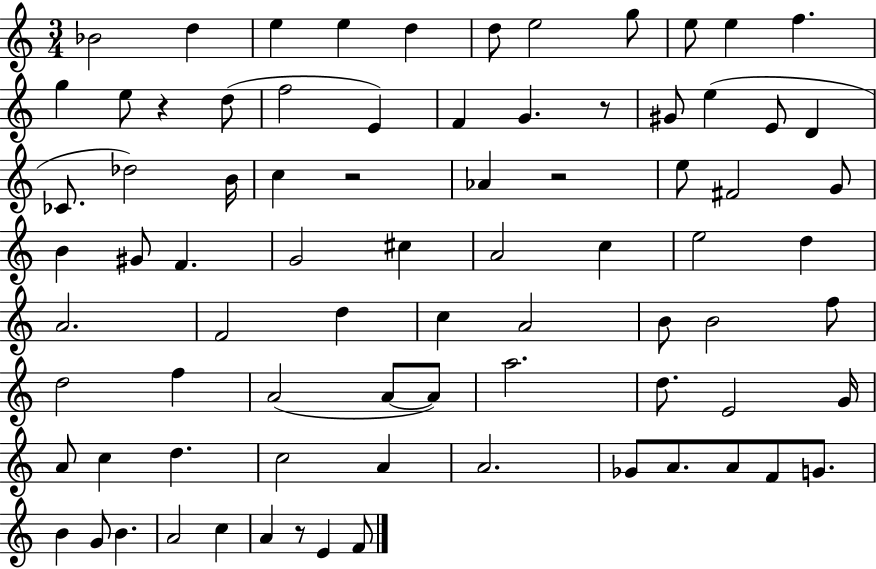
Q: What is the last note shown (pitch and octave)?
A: F4